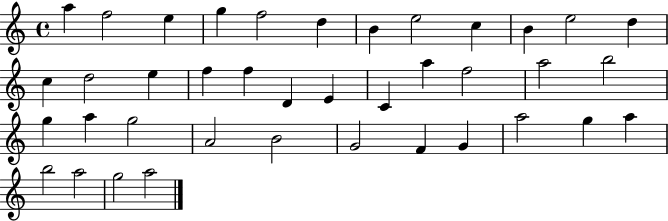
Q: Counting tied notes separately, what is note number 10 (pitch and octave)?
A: B4